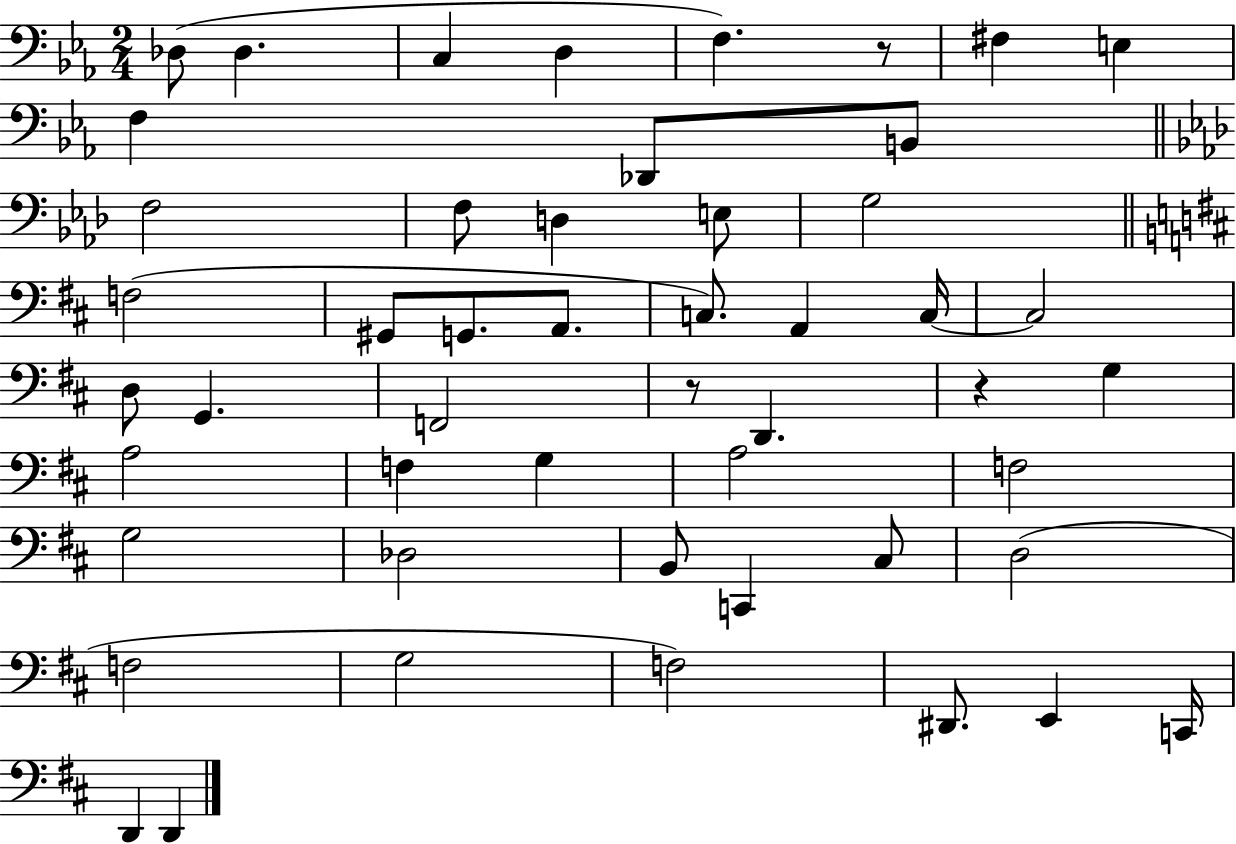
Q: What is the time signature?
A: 2/4